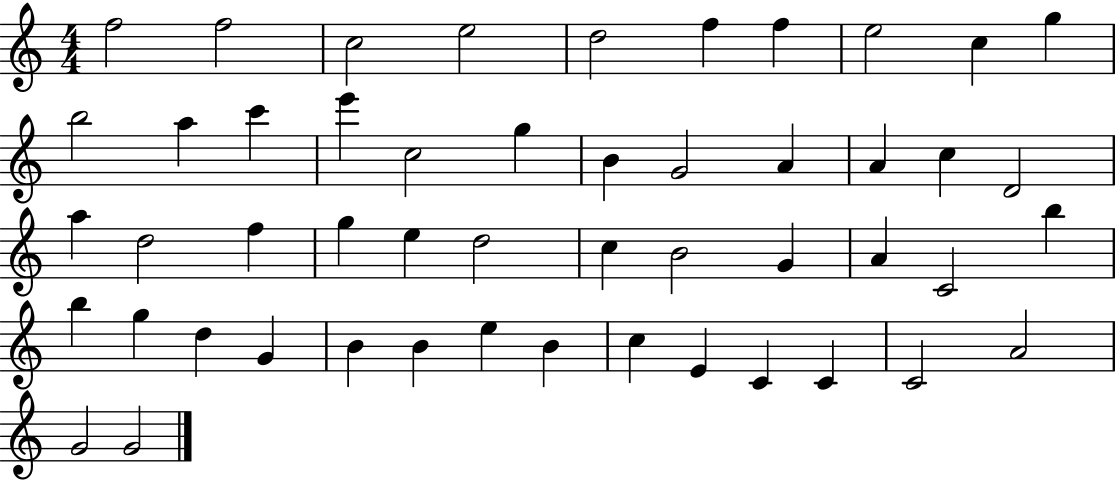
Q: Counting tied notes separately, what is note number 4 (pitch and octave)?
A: E5